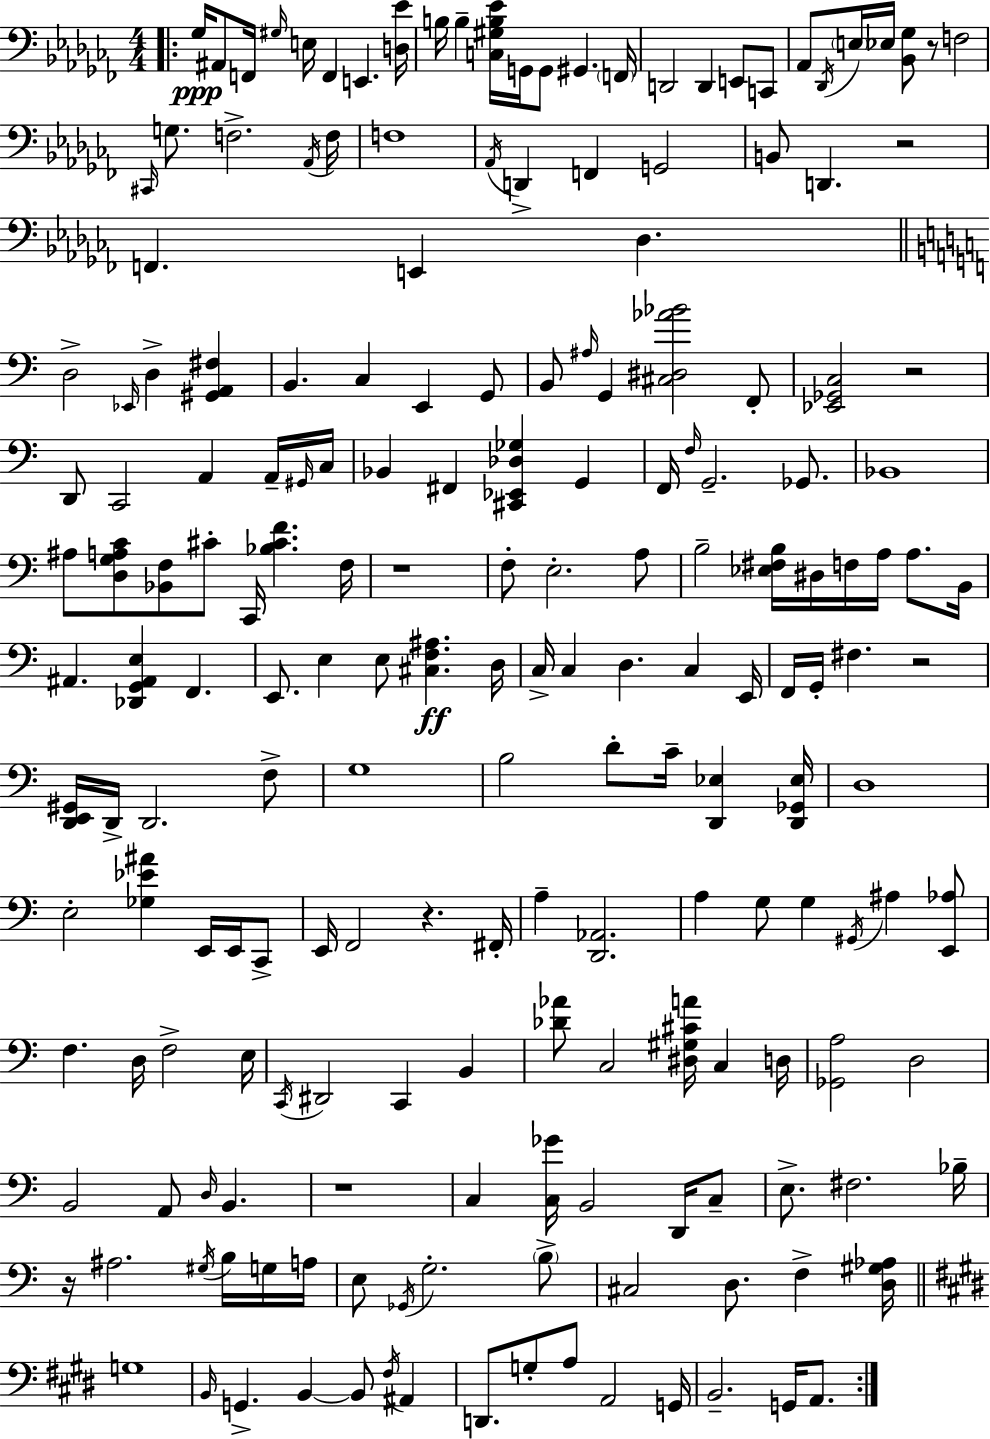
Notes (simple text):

Gb3/s A#2/e F2/s {G#3/s} E3/s F2/q E2/q. [D3,Eb4]/s B3/s B3/q [C3,G#3,B3,Eb4]/s G2/s G2/e G#2/q. F2/s D2/h D2/q E2/e C2/e Ab2/e {Db2/s} E3/s Eb3/s [Bb2,Gb3]/e R/e F3/h {C#2/s} G3/e. F3/h. {Ab2/s} F3/s F3/w {Ab2/s} D2/q F2/q G2/h B2/e D2/q. R/h F2/q. E2/q Db3/q. D3/h {Eb2/s} D3/q [G#2,A2,F#3]/q B2/q. C3/q E2/q G2/e B2/e {A#3/s} G2/q [C#3,D#3,Ab4,Bb4]/h F2/e [Eb2,Gb2,C3]/h R/h D2/e C2/h A2/q A2/s {G#2/s} C3/s Bb2/q F#2/q [C#2,Eb2,Db3,Gb3]/q G2/q F2/s {F3/s} G2/h. Gb2/e. Bb2/w A#3/e [D3,G3,A3,C4]/e [Bb2,F3]/e C#4/e C2/s [Bb3,C#4,F4]/q. F3/s R/w F3/e E3/h. A3/e B3/h [Eb3,F#3,B3]/s D#3/s F3/s A3/s A3/e. B2/s A#2/q. [Db2,G2,A#2,E3]/q F2/q. E2/e. E3/q E3/e [C#3,F3,A#3]/q. D3/s C3/s C3/q D3/q. C3/q E2/s F2/s G2/s F#3/q. R/h [D2,E2,G#2]/s D2/s D2/h. F3/e G3/w B3/h D4/e C4/s [D2,Eb3]/q [D2,Gb2,Eb3]/s D3/w E3/h [Gb3,Eb4,A#4]/q E2/s E2/s C2/e E2/s F2/h R/q. F#2/s A3/q [D2,Ab2]/h. A3/q G3/e G3/q {G#2/s} A#3/q [E2,Ab3]/e F3/q. D3/s F3/h E3/s {C2/s} D#2/h C2/q B2/q [Db4,Ab4]/e C3/h [D#3,G#3,C#4,A4]/s C3/q D3/s [Gb2,A3]/h D3/h B2/h A2/e {D3/s} B2/q. R/w C3/q [C3,Gb4]/s B2/h D2/s C3/e E3/e. F#3/h. Bb3/s R/s A#3/h. {G#3/s} B3/s G3/s A3/s E3/e {Gb2/s} G3/h. B3/e C#3/h D3/e. F3/q [D3,G#3,Ab3]/s G3/w {B2/s} G2/q. B2/q B2/e {F#3/s} A#2/q D2/e. G3/e A3/e A2/h G2/s B2/h. G2/s A2/e.